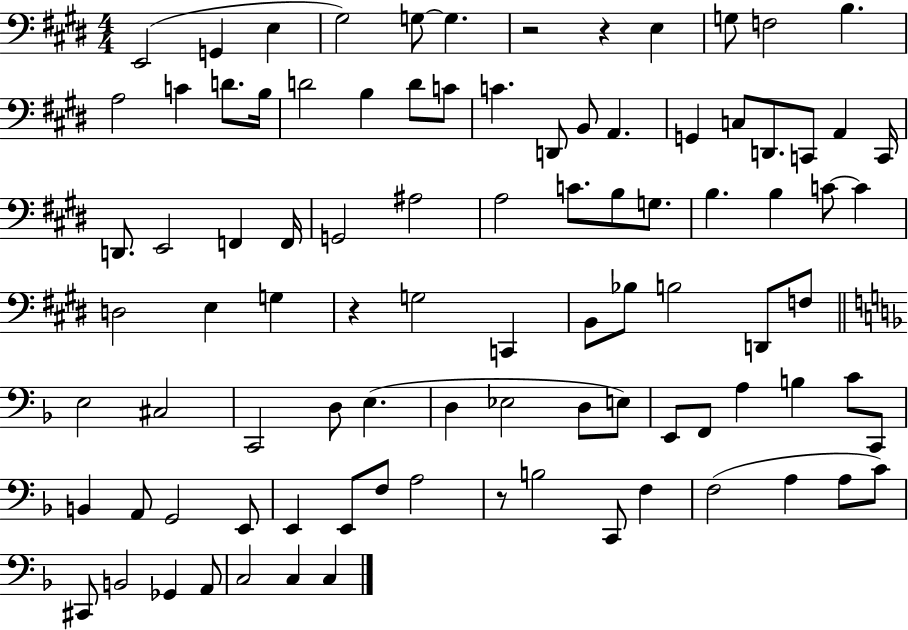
X:1
T:
M:4/4
L:1/8
K:E clef=bass
(E,,4 =G,,2 E,2 | G,4) =G,- =G,3 | z4 z2 E,2 | =G, =F,4 B,3 |
A,4 =C2 =D3/2 B,/2 | =D4 B,2 =D =C | =C3 =D,, B,, A,,3 | =G,,2 =C, =D,,3/2 =C,, A,,2 =C,,/2 |
=D,,3/2 E,,4 =F,,2 =F,,/2 | =G,,4 ^A,4 | A,4 =C3/2 B, =G,3/2 | B,3 B,2 =C- =C2 |
=D,4 E,2 =G,2 | z2 =G,4 =C,,2 | B,, _B, =B,4 =D,, =F, ||
K:F clef=bass
E,4 ^C,4 | C,,4 D, (E,3 | D,2 _E,4 D, =E,) | E,, F,, A,2 =B,2 C C,, |
=B,,2 A,, G,,4 E,, | E,,2 E,, F, A,4 | z =B,4 C,, F,2 | (F,4 A,2 A, C) |
^C,, =B,,4 _G,,2 A,, | C,4 C,2 C,2 |]